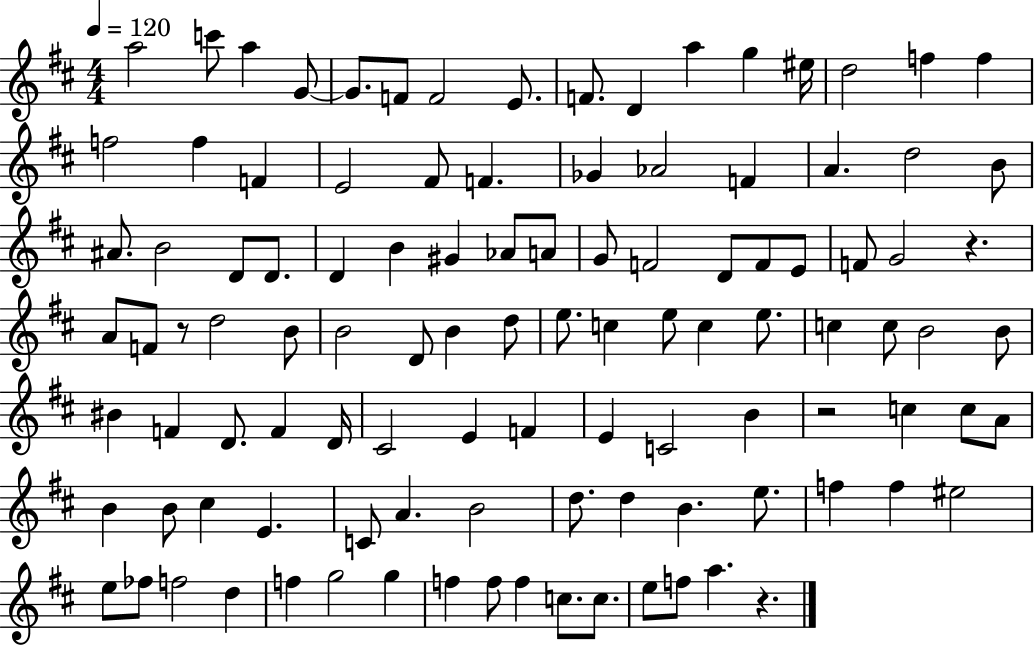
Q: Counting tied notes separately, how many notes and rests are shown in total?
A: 108